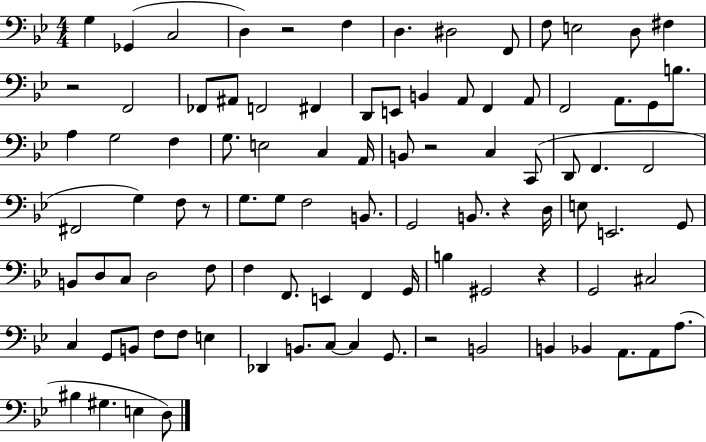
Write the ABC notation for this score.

X:1
T:
M:4/4
L:1/8
K:Bb clef=bass
G,2 (_G,,2 C,4 | D,2) z4 F,2 | D,3 ^D,4 F,, | F, =E,4 D, ^F,2 |
z4 F,,4 | _F,, ^A,, =F,,4 ^F,,2 | D,, =E,, =B,,2 A,, F,,2 A,, | F,,4 A,,3/2 G,, =B,3/2 |
A,2 G,4 F,2 | G,3/2 =E,4 C,2 A,,/2 | =B,, z4 C,2 (C,, | D,, F,,3 F,,4 |
^F,,4 G,2) =F, z | G,3/2 G, F,4 =B,,3/2 | G,,4 =B,,3/2 z2 D,/2 | =E, =E,,6 G,, |
=B,, D, C, D,4 F, | F,2 F,,3/2 =E,,2 F,,2 G,,/2 | =B,2 ^G,,4 z2 | G,,4 ^C,4 |
C,2 G,, =B,, F, F, =E,2 | _D,,2 =B,,3/2 C,- C,2 G,,3/2 | z4 =B,,4 | =B,,2 _B,,2 A,,3/2 A,, (A,3/2 |
^B,2 ^G,3 =E,2 D,) |]